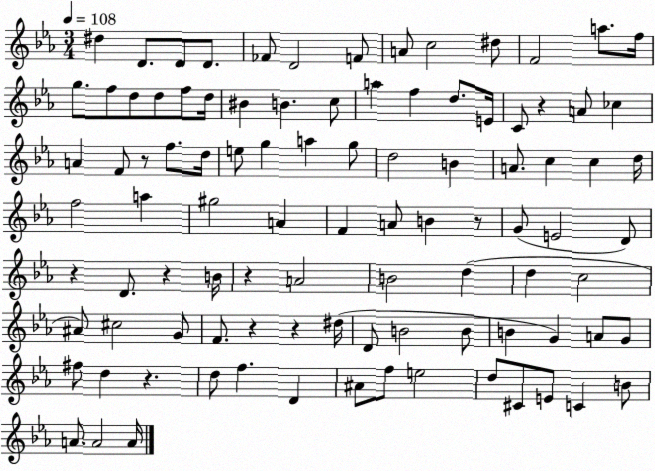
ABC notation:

X:1
T:
M:3/4
L:1/8
Q:1/4=108
K:Eb
^d2 =D3/2 =D =D3/2 | _F D4 =F | =A c4 ^d | F4 =a3/2 f/2 |
g3/2 f d d f d/2 | ^B2 =B3 c | =a2 f2 d3/2 =E/2 | C z2 =A _c2 |
=A2 F z f3/2 d/2 | =e g2 =a2 g | d4 =B2 | =A3/2 c2 c2 d/2 |
f4 =a2 | ^g4 =A2 | F2 =A =B2 z | (G =E4 D) |
z2 D3/2 z2 =B/2 | z2 =A4 | =B4 (d2 | d2 c4 |
^A) ^c4 G | F3/2 z2 z2 (^d/2 | D =B4 =B | =B2 G2) =A G |
^f d2 z3 | d f3 D2 | ^A f =e4 | d ^C =E =C2 =B |
=A3/2 =A4 =A/2 |]